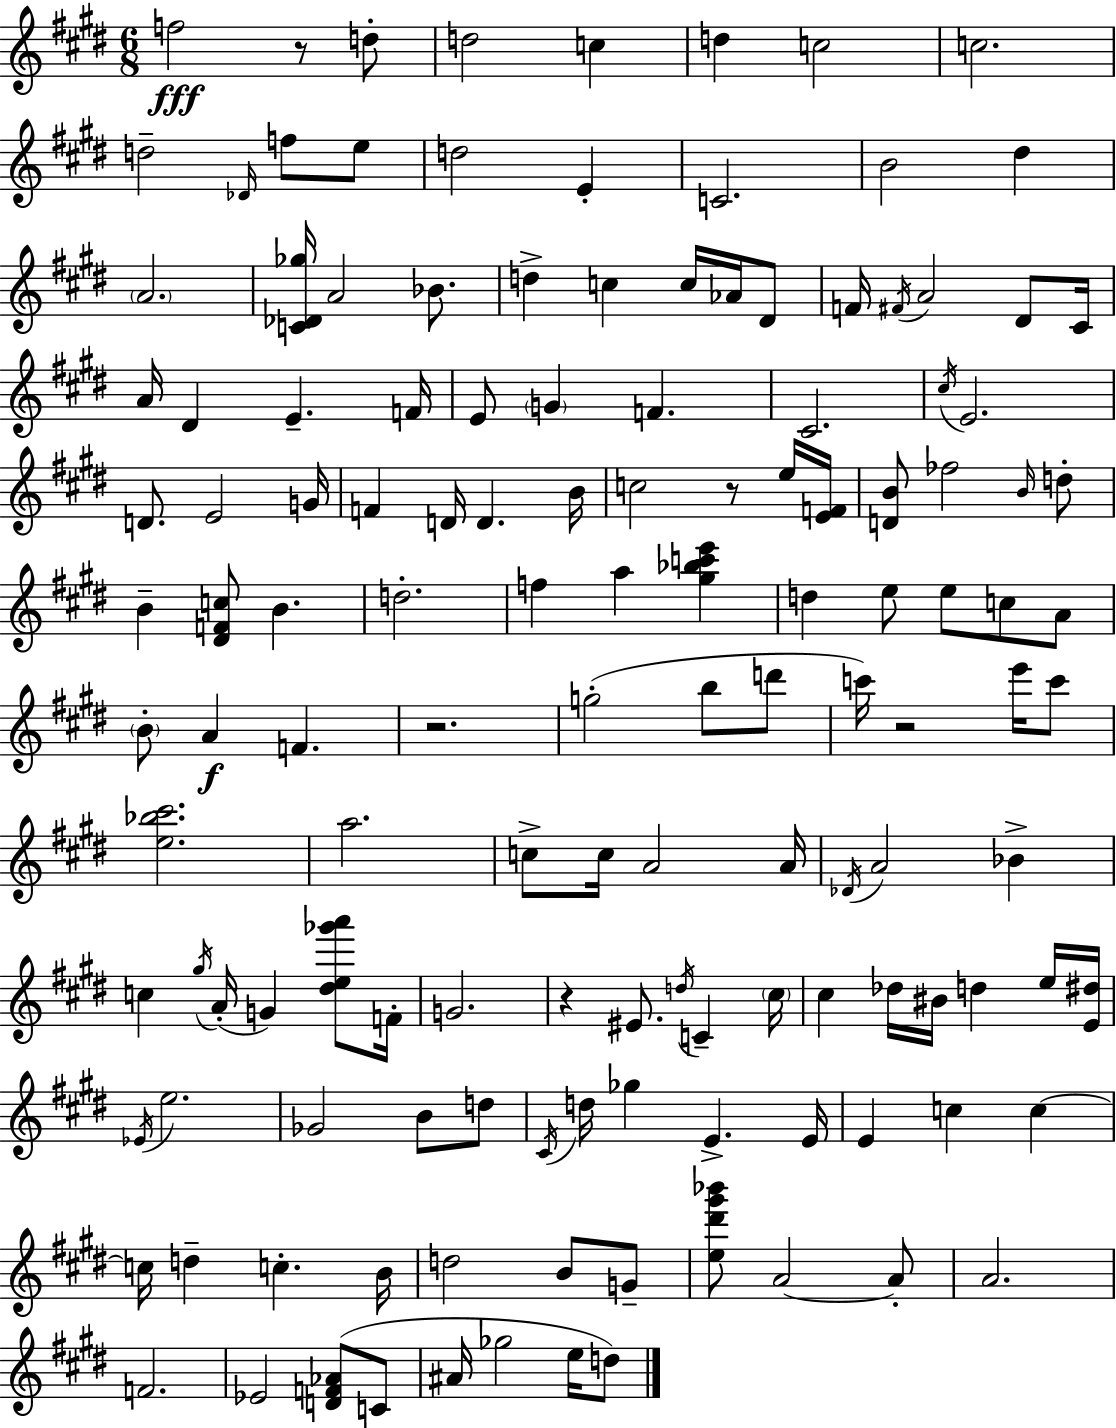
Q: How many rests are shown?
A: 5